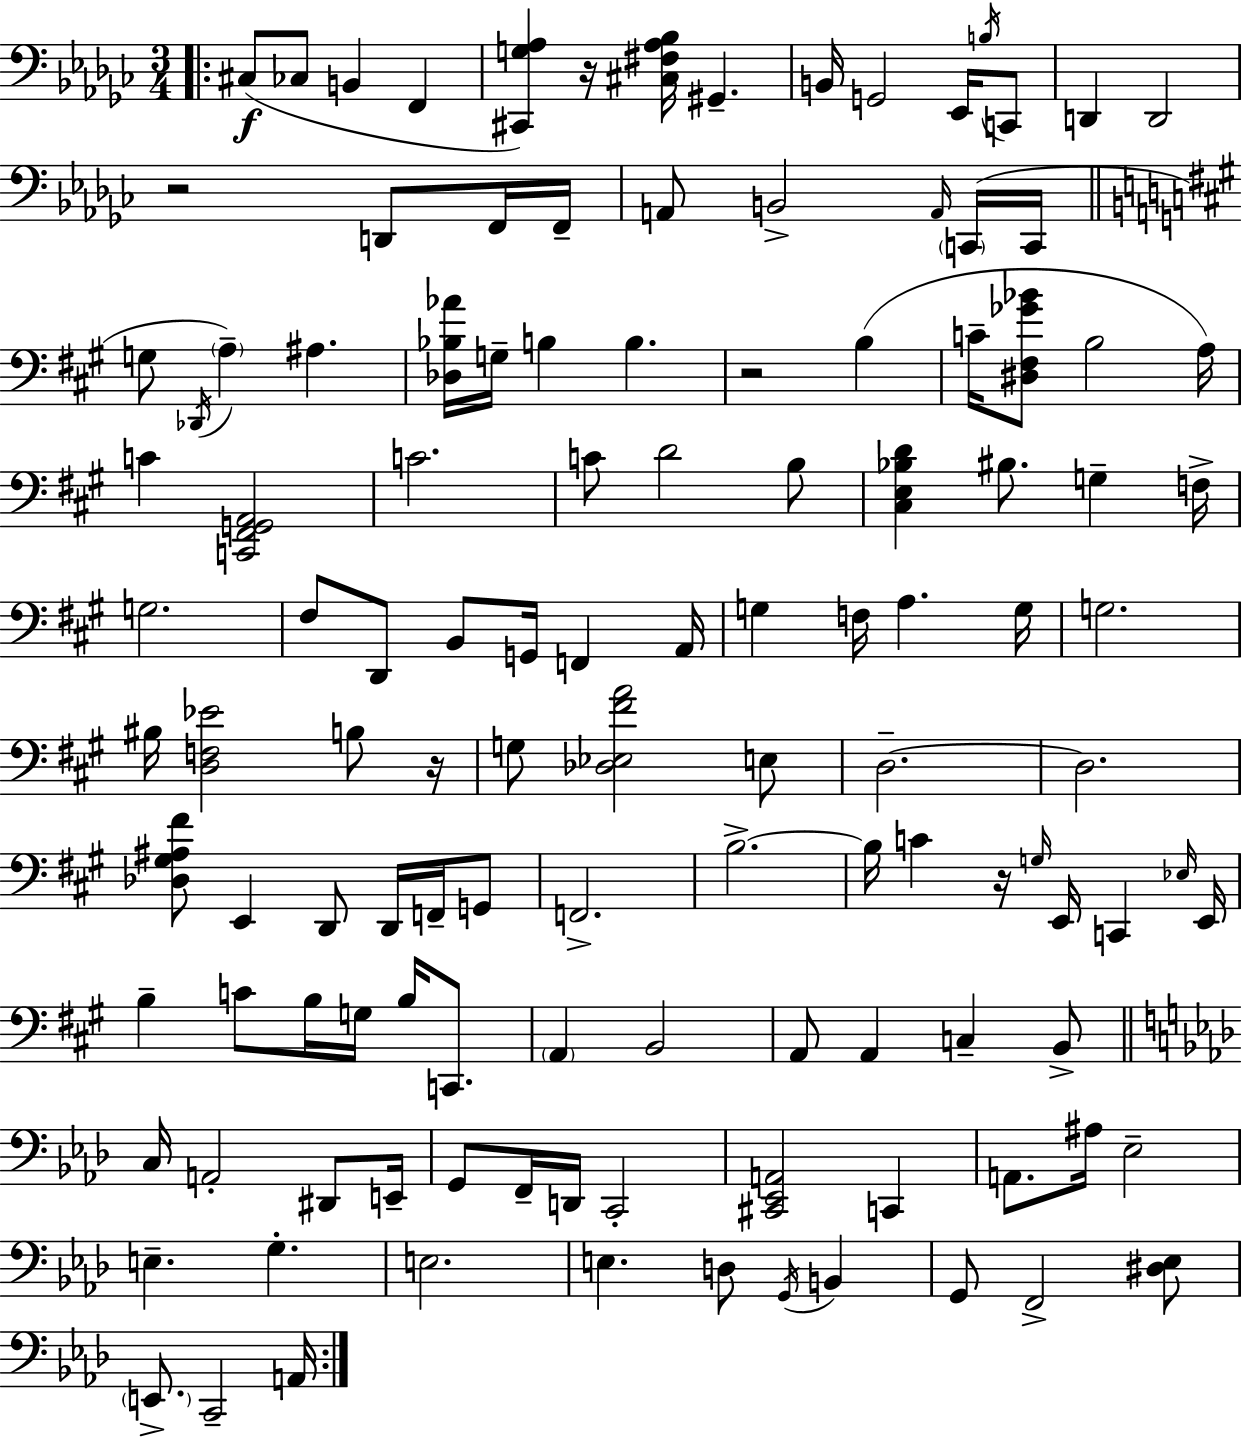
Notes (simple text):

C#3/e Cb3/e B2/q F2/q [C#2,G3,Ab3]/q R/s [C#3,F#3,Ab3,Bb3]/s G#2/q. B2/s G2/h Eb2/s {B3/s} C2/e D2/q D2/h R/h D2/e F2/s F2/s A2/e B2/h {A2/s} C2/s C2/s G3/e {Db2/s} A3/q A#3/q. [Db3,Bb3,Ab4]/s G3/s B3/q B3/q. R/h B3/q C4/s [D#3,F#3,Gb4,Bb4]/e B3/h A3/s C4/q [C2,F#2,G2,A2]/h C4/h. C4/e D4/h B3/e [C#3,E3,Bb3,D4]/q B#3/e. G3/q F3/s G3/h. F#3/e D2/e B2/e G2/s F2/q A2/s G3/q F3/s A3/q. G3/s G3/h. B#3/s [D3,F3,Eb4]/h B3/e R/s G3/e [Db3,Eb3,F#4,A4]/h E3/e D3/h. D3/h. [Db3,G#3,A#3,F#4]/e E2/q D2/e D2/s F2/s G2/e F2/h. B3/h. B3/s C4/q R/s {G3/s} E2/s C2/q {Eb3/s} E2/s B3/q C4/e B3/s G3/s B3/s C2/e. A2/q B2/h A2/e A2/q C3/q B2/e C3/s A2/h D#2/e E2/s G2/e F2/s D2/s C2/h [C#2,Eb2,A2]/h C2/q A2/e. A#3/s Eb3/h E3/q. G3/q. E3/h. E3/q. D3/e {G2/s} B2/q G2/e F2/h [D#3,Eb3]/e E2/e. C2/h A2/s